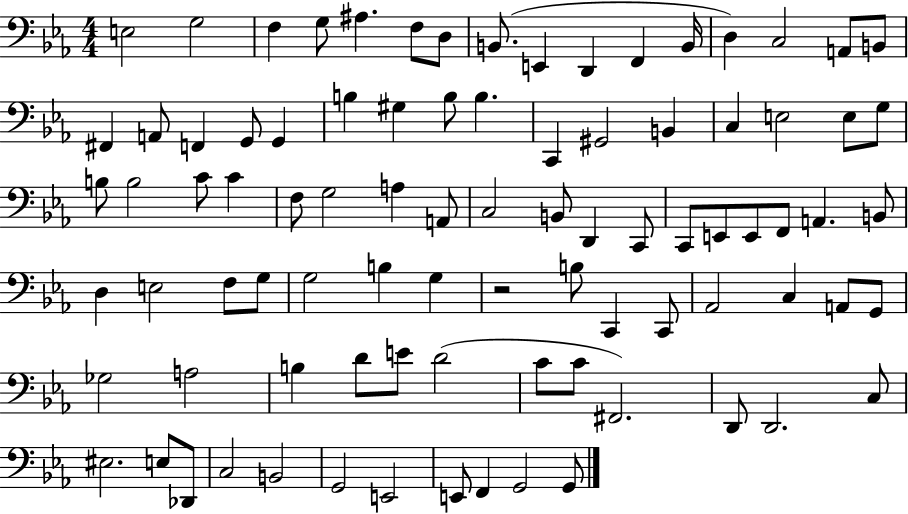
{
  \clef bass
  \numericTimeSignature
  \time 4/4
  \key ees \major
  e2 g2 | f4 g8 ais4. f8 d8 | b,8.( e,4 d,4 f,4 b,16 | d4) c2 a,8 b,8 | \break fis,4 a,8 f,4 g,8 g,4 | b4 gis4 b8 b4. | c,4 gis,2 b,4 | c4 e2 e8 g8 | \break b8 b2 c'8 c'4 | f8 g2 a4 a,8 | c2 b,8 d,4 c,8 | c,8 e,8 e,8 f,8 a,4. b,8 | \break d4 e2 f8 g8 | g2 b4 g4 | r2 b8 c,4 c,8 | aes,2 c4 a,8 g,8 | \break ges2 a2 | b4 d'8 e'8 d'2( | c'8 c'8 fis,2.) | d,8 d,2. c8 | \break eis2. e8 des,8 | c2 b,2 | g,2 e,2 | e,8 f,4 g,2 g,8 | \break \bar "|."
}